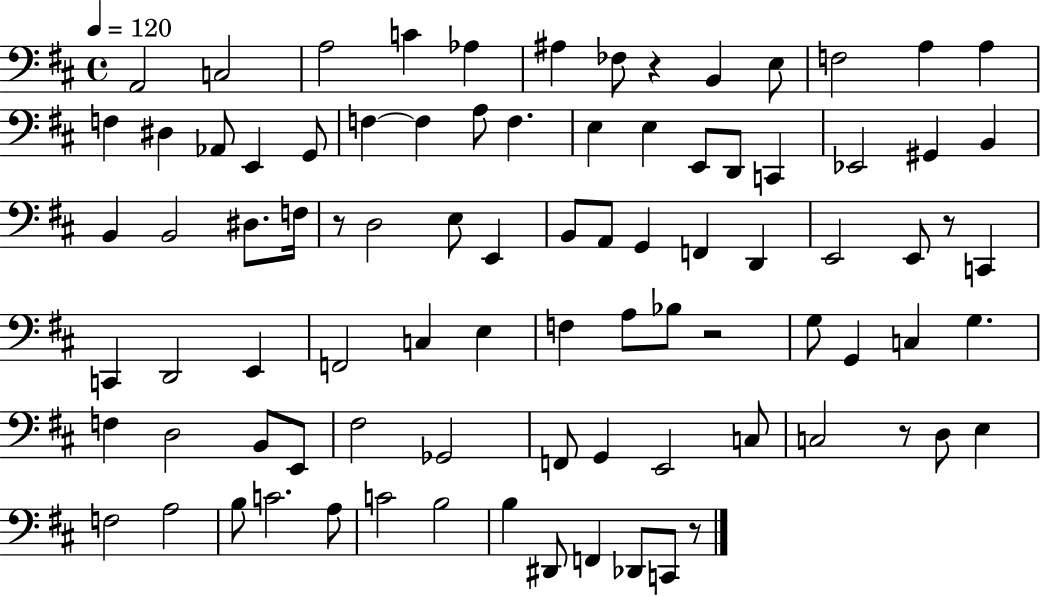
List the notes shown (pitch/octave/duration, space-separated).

A2/h C3/h A3/h C4/q Ab3/q A#3/q Fb3/e R/q B2/q E3/e F3/h A3/q A3/q F3/q D#3/q Ab2/e E2/q G2/e F3/q F3/q A3/e F3/q. E3/q E3/q E2/e D2/e C2/q Eb2/h G#2/q B2/q B2/q B2/h D#3/e. F3/s R/e D3/h E3/e E2/q B2/e A2/e G2/q F2/q D2/q E2/h E2/e R/e C2/q C2/q D2/h E2/q F2/h C3/q E3/q F3/q A3/e Bb3/e R/h G3/e G2/q C3/q G3/q. F3/q D3/h B2/e E2/e F#3/h Gb2/h F2/e G2/q E2/h C3/e C3/h R/e D3/e E3/q F3/h A3/h B3/e C4/h. A3/e C4/h B3/h B3/q D#2/e F2/q Db2/e C2/e R/e